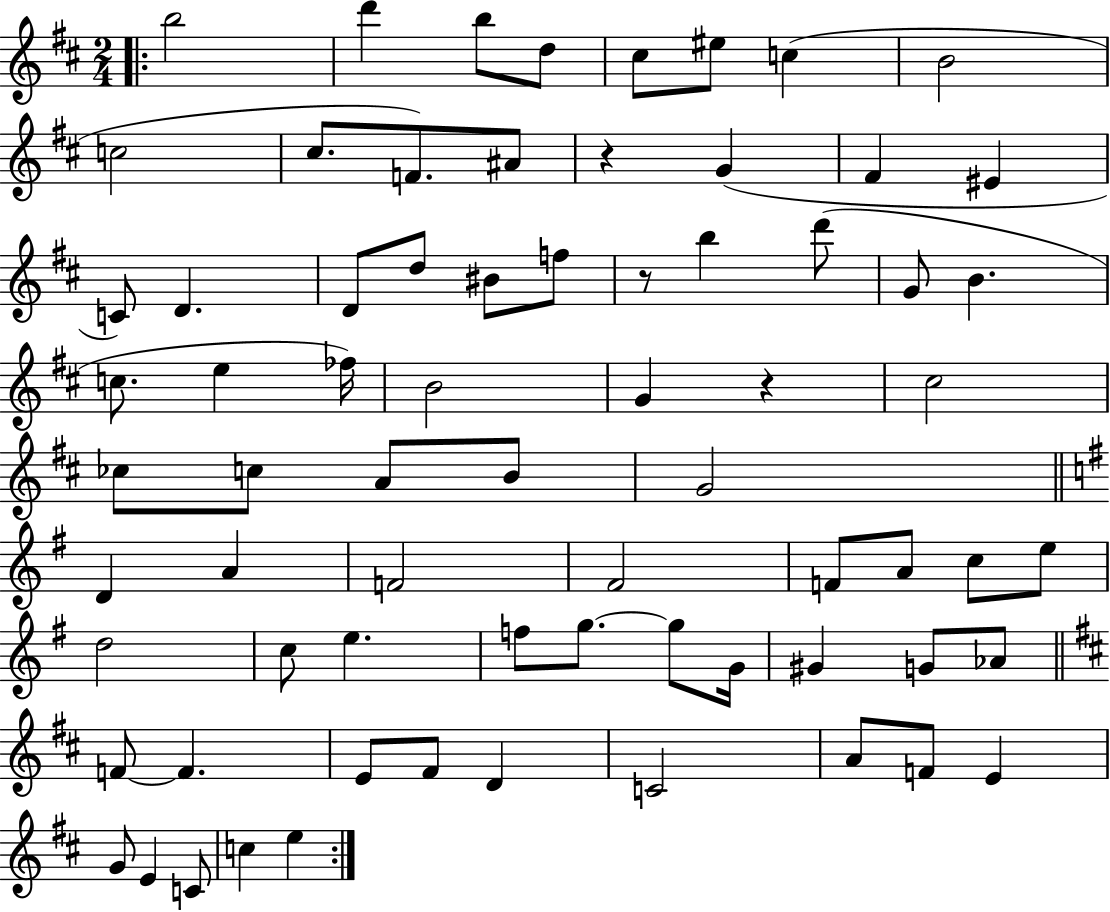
{
  \clef treble
  \numericTimeSignature
  \time 2/4
  \key d \major
  \repeat volta 2 { \bar ".|:" b''2 | d'''4 b''8 d''8 | cis''8 eis''8 c''4( | b'2 | \break c''2 | cis''8. f'8.) ais'8 | r4 g'4( | fis'4 eis'4 | \break c'8) d'4. | d'8 d''8 bis'8 f''8 | r8 b''4 d'''8( | g'8 b'4. | \break c''8. e''4 fes''16) | b'2 | g'4 r4 | cis''2 | \break ces''8 c''8 a'8 b'8 | g'2 | \bar "||" \break \key e \minor d'4 a'4 | f'2 | fis'2 | f'8 a'8 c''8 e''8 | \break d''2 | c''8 e''4. | f''8 g''8.~ g''8 g'16 | gis'4 g'8 aes'8 | \break \bar "||" \break \key b \minor f'8~ f'4. | e'8 fis'8 d'4 | c'2 | a'8 f'8 e'4 | \break g'8 e'4 c'8 | c''4 e''4 | }
}